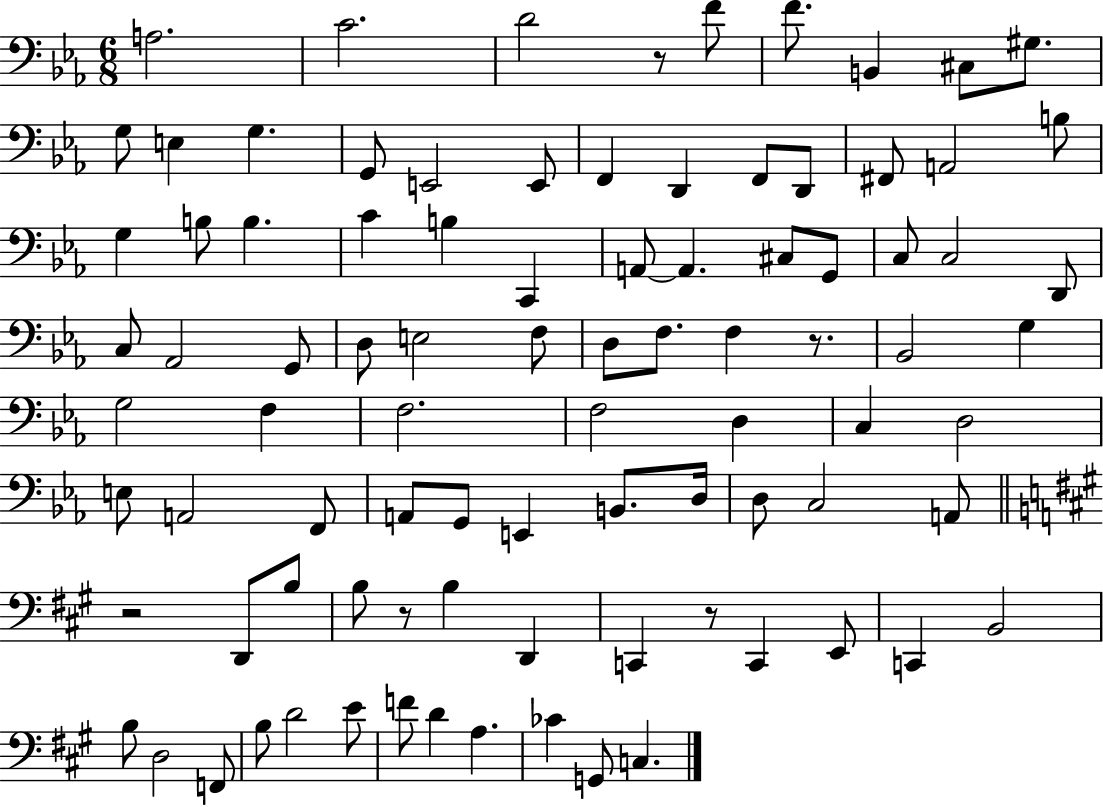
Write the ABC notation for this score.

X:1
T:
M:6/8
L:1/8
K:Eb clef=bass
=A,6 | C6 | D4 z F | F3/2 =B,,2 ^C, ^G,3/2 |
G, =E,2 G,3 | G,, =E,,4 =E,, | F,,2 D,,2 F,, D,, | ^F,, =A,,4 =B, |
G,2 =B, =B,3 | C2 =B,2 C,,2 | =A,,- =A,,3 ^C, G,, | C, C,4 D,, |
C, A,,4 G,, | D, =E,4 F, | D, F,3/2 F,2 z3/2 | B,,4 G,2 |
G,4 F,2 | F,6 | F,4 D,2 | C,2 D,4 |
=E, =A,,4 F,, | =A,, G,, =E,,2 =B,,3/2 D,/2 | D, C,4 =A,, ||
K:A clef=bass
z4 D,, B, | B, z B,2 D,,2 | =C,,2 z =C,,2 E,, | =C,,2 B,,4 |
B, D,4 =F,, | B, D4 E | =F D2 A,3 | _C2 =G,, =C,3 |]